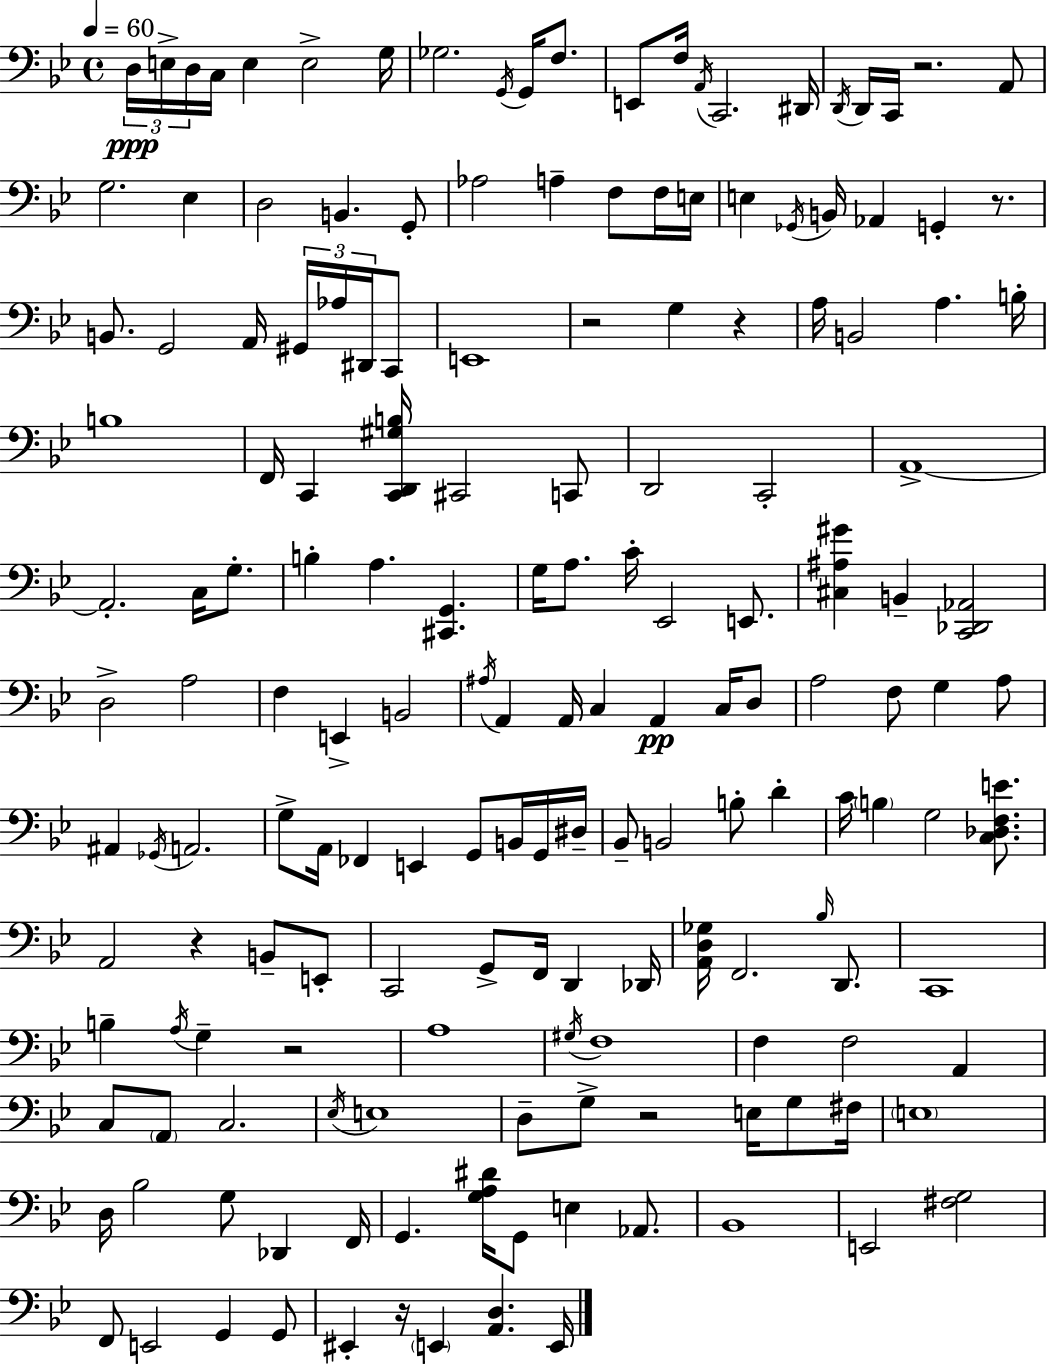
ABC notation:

X:1
T:
M:C
L:1/8
Q:1/4=60
K:Gm clef=bass
(3!ppp!D,/2 !accent!=E,/2 D,/2 C,/2 =E,2 !accent!=E,4 G,/2 | _G,6 {/=G,,/2} =G,,/2 F,3/2 | =E,, F,/2 {/A,,/2} C,,6 ^D,,/2 | {/D,,/2} D,,/2 C,,/2 z6 A,, |
G,6 E,2 | D,4 =B,,3 .G,, | _A,4 !tenuto!=A,2 F, F,/2 =E,/2 | =E,2 {/_G,,/2} =B,,/2 _A,,2 .=G,,2 z3/2 |
=B,,3/2 G,,4 A,,/2 (3^G,,/2 _A,/2 ^D,,/2 C,, | =E,,8 | z4 G,2 z2 | A,/2 =B,,4 A,3 .=B,/2 |
=B,8 | F,,/2 C,,2 [C,,D,,^G,=B,]/2 ^C,,4 =C,, | D,,4 .C,,4 | !accent!A,,8- |
.A,,6 C,/2 .G,3/2 | .=B,2 A,3 [^C,,G,,]3 | G,/2 A,3/2 .C/2 E,,4 =E,,3/2 | [^C,^A,^G]2 !tenuto!=B,,2 [=C,,_D,,_A,,]4 |
!accent!D,4 A,4 | F,2 !accent!=E,,2 =B,,4 | {/^A,/2} =A,,2 =A,,/2 C,2 !pp!=A,,2 C,/2 D, | A,4 F, G,2 A, |
^A,,2 {/_G,,/2} =A,,6 | !accent!G, A,,/2 _F,,2 =E,,2 G,, =B,,/2 G,,/2 !tenuto!^D,/2 | !tenuto!B,, =B,,4 .=B, .D2 | C/2 =B,2 G,4 [C,_D,F,=E]3/2 |
A,,4 z2 !tenuto!=B,, .=E,, | C,,4 !accent!G,, F,,/2 D,,2 _D,,/2 | [A,,D,_G,]/2 F,,6 {B,/2} D,,3/2 | C,,8 |
!tenuto!=B,2 {/A,/2} !tenuto!G,2 z4 | A,8 | {/^G,/2} F,8 | F,2 F,4 A,,2 |
C, A,, C,6 | {/E,/2} =E,8 | !tenuto!D, !accent!G, z4 =E,/2 G, ^F,/2 | =E,8 |
D,/2 B,4 G, _D,,2 F,,/2 | G,,3 [G,A,^D]/2 G,, =E,2 _A,,3/2 | B,,8 | =E,,4 [^F,G,]4 |
F,, =E,,4 G,,2 G,, | .^E,,2 z/2 =E,,2 [A,,D,]3 =E,,/2 |]